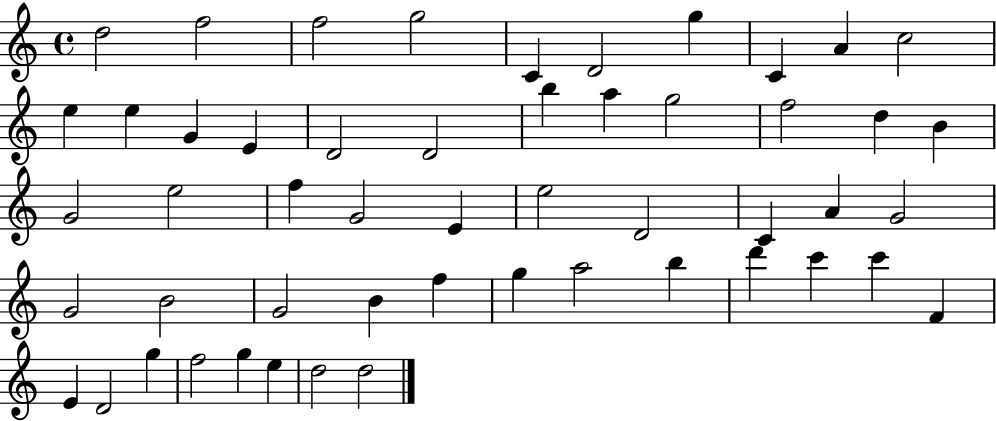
D5/h F5/h F5/h G5/h C4/q D4/h G5/q C4/q A4/q C5/h E5/q E5/q G4/q E4/q D4/h D4/h B5/q A5/q G5/h F5/h D5/q B4/q G4/h E5/h F5/q G4/h E4/q E5/h D4/h C4/q A4/q G4/h G4/h B4/h G4/h B4/q F5/q G5/q A5/h B5/q D6/q C6/q C6/q F4/q E4/q D4/h G5/q F5/h G5/q E5/q D5/h D5/h